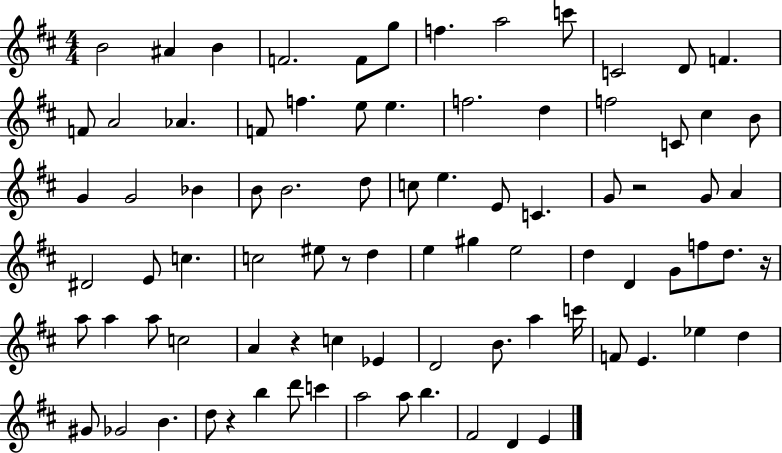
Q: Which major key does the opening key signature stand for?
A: D major